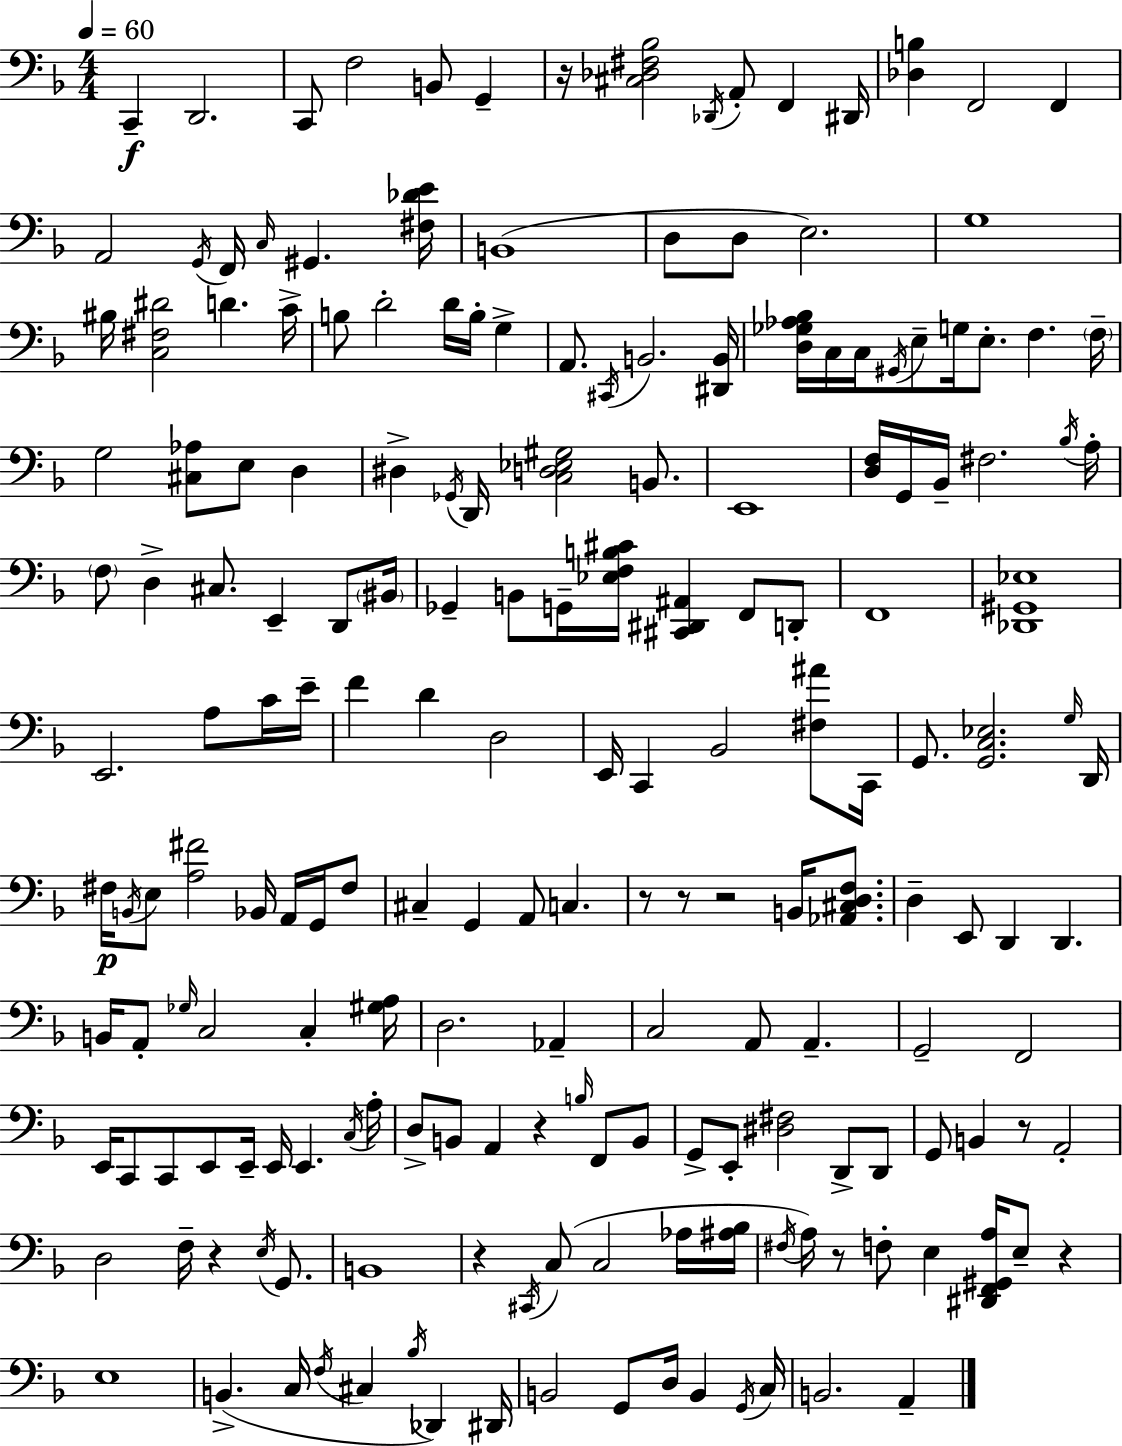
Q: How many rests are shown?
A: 10